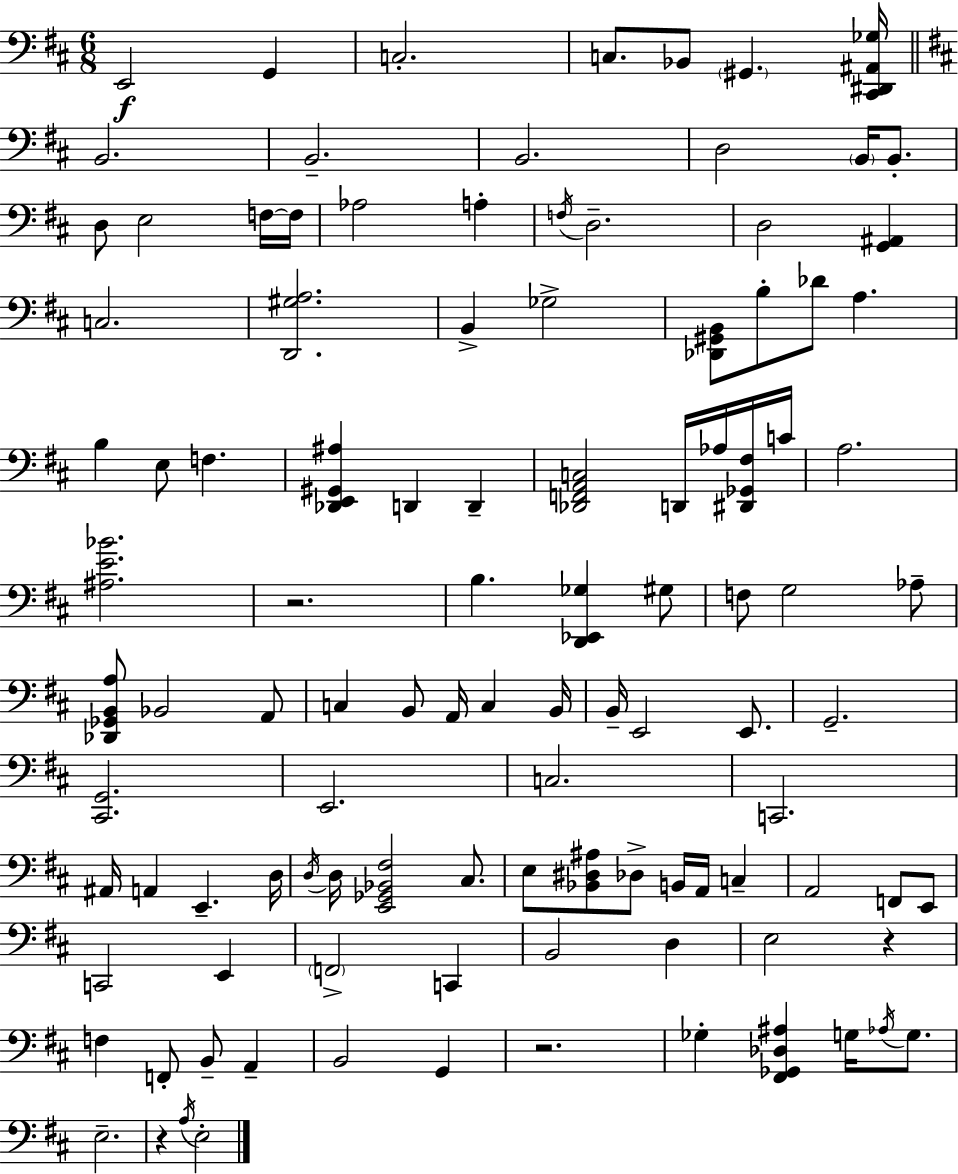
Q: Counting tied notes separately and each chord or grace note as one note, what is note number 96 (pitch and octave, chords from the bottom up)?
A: G2